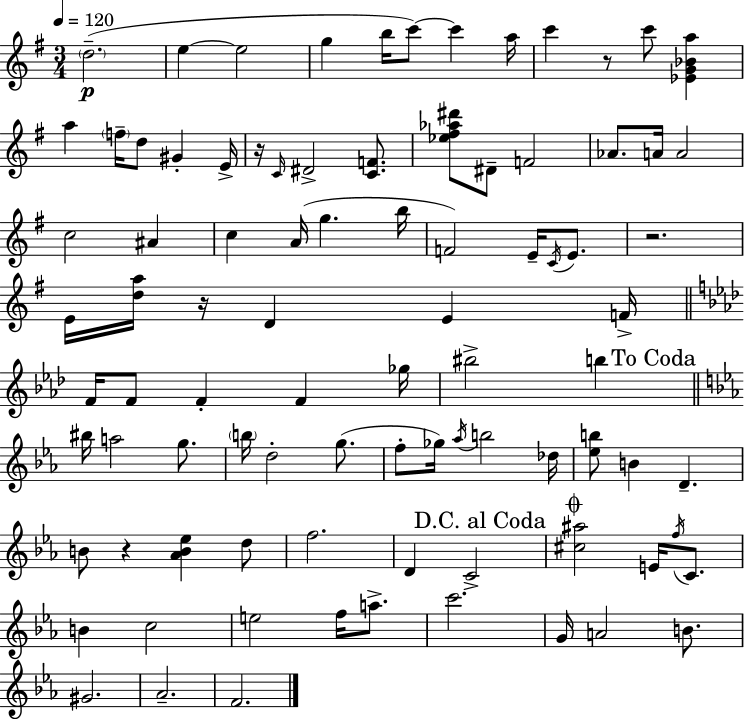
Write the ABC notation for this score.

X:1
T:
M:3/4
L:1/8
Q:1/4=120
K:G
(!p!!tenuto!d6 | e2- e4 | g2 b/2 c'-) c'2 a/2 | c'2 z c' [_EG_Ba]2 |
a2 !tenuto!=f/2 d .^G2 !accent!E/2 | z/2 {C/2} !accent!^D4 [C=F]3/2 | [_ef_a^d'] !tenuto!^D =F4 | _A3/2 =A/2 =A4 |
c4 ^A2 | c2 (A/2 g3 b/2 | =F4) !tenuto!E/2 {/C/2} E3/2 | z6 |
E/2 [da]/2 z/2 D2 E2 !accent!=F/2 ||
K:Ab
F/2 F .F2 F2 _g/2 | !accent!^b4 =b2 "^To Coda"||
K:Eb
^b/2 =a4 g3/2 | =b/2 .d4 (g3/2 | .f _g/2) {/a/2} =b4 _d/2 | [e=b] =B2 !tenuto!D3 |
=B z2 [A=Be]2 d | f6 | D2 !accent!C4 "^D.C. al Coda"| !coda![^c^a]4 =E/2 {/f/2} =C3/2 |
=B2 c4 | =e4 f/2 !accent!=a3/2 | c'6 | G/2 =A4 =B3/2 |
^G6 | !tenuto!A6 | F6 |]